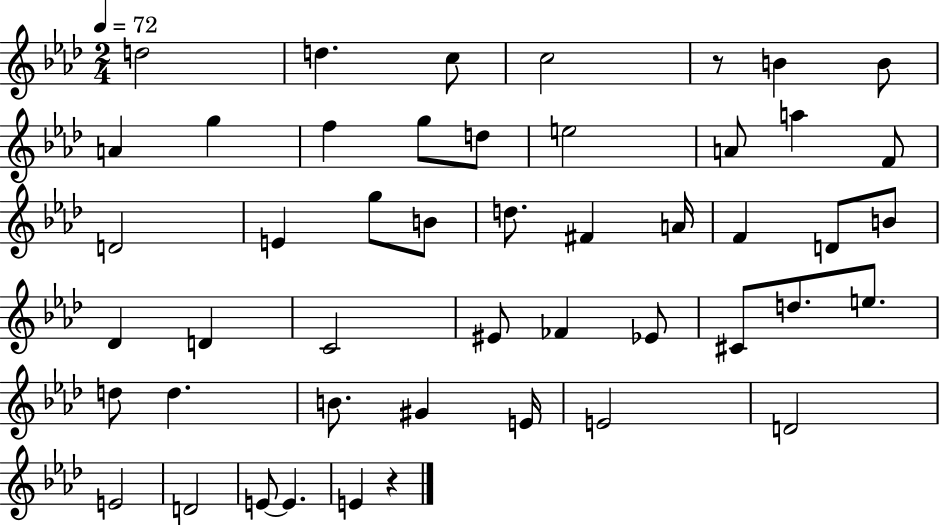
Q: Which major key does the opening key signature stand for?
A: Ab major